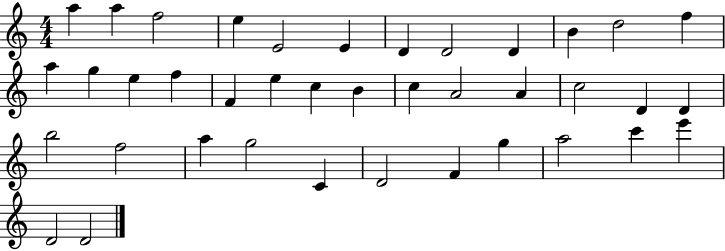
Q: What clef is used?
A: treble